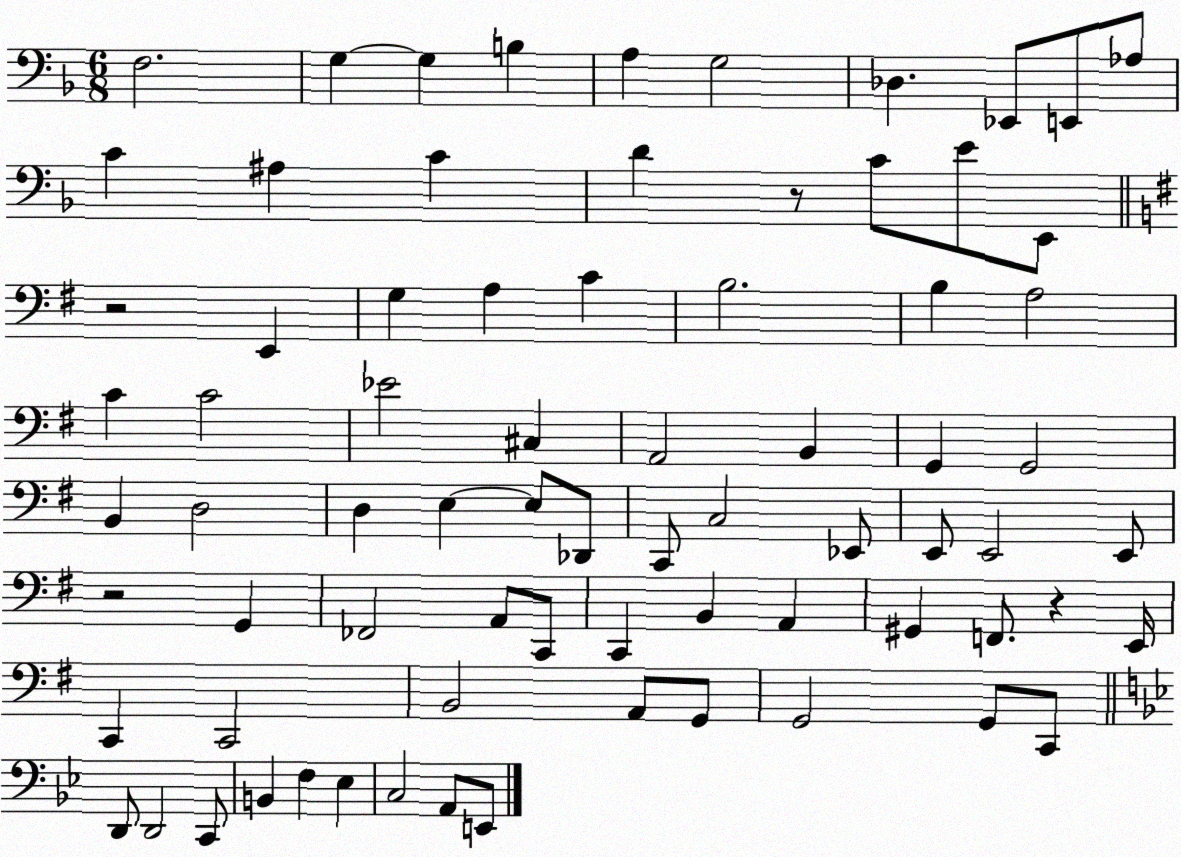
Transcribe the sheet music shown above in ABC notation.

X:1
T:
M:6/8
L:1/8
K:F clef=bass
F,6 | G,2- G,2 =B,2 | A,2 G,4 | _D,3 _E,, =E,, _A, |
C2 ^A,2 C2 | D2 z C E E,, ||
K:G clef=bass
z4 E,,2 | G,2 A,2 C2 | B,6 | B,2 A,4 |
C2 C4 | _E4 ^C,2 | A,,4 B,,2 | G,,2 G,,4 |
B,,2 D,4 | D,2 E,2- E, _D,, | C,, C,4 _E,, | E,, E,,4 E,, |
z4 G,,2 | _F,,4 A,, C,, | C,,2 B,,2 A,,2 | ^G,,2 =F,,3/2 z2 E,,/2 |
C,,2 C,,4 | B,,4 A,, G,, | G,,4 G,, C,, ||
K:Gm clef=bass
D,, D,,4 C,, | =B,,2 F,2 E,2 | C,4 A,, =E,, |]